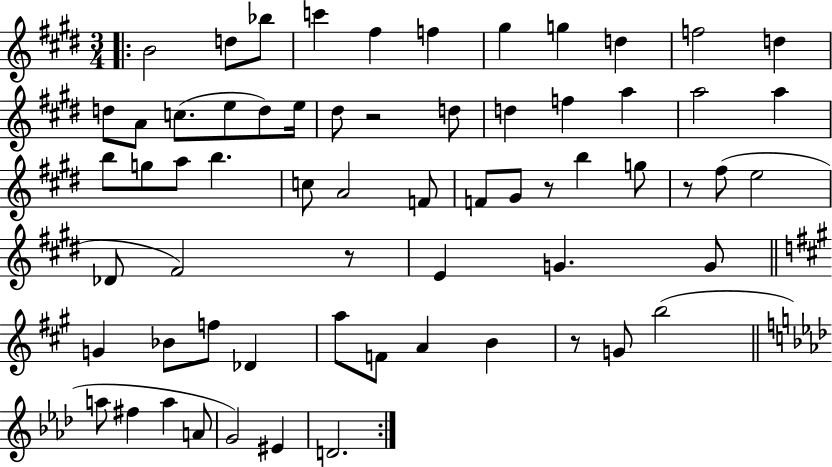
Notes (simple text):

B4/h D5/e Bb5/e C6/q F#5/q F5/q G#5/q G5/q D5/q F5/h D5/q D5/e A4/e C5/e. E5/e D5/e E5/s D#5/e R/h D5/e D5/q F5/q A5/q A5/h A5/q B5/e G5/e A5/e B5/q. C5/e A4/h F4/e F4/e G#4/e R/e B5/q G5/e R/e F#5/e E5/h Db4/e F#4/h R/e E4/q G4/q. G4/e G4/q Bb4/e F5/e Db4/q A5/e F4/e A4/q B4/q R/e G4/e B5/h A5/e F#5/q A5/q A4/e G4/h E#4/q D4/h.